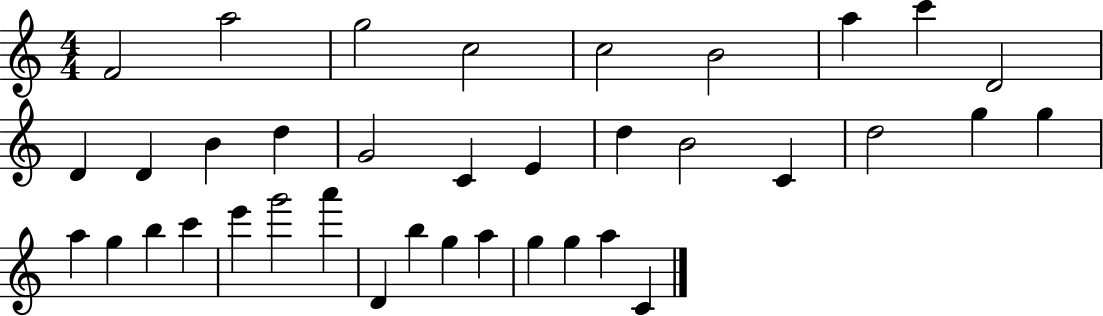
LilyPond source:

{
  \clef treble
  \numericTimeSignature
  \time 4/4
  \key c \major
  f'2 a''2 | g''2 c''2 | c''2 b'2 | a''4 c'''4 d'2 | \break d'4 d'4 b'4 d''4 | g'2 c'4 e'4 | d''4 b'2 c'4 | d''2 g''4 g''4 | \break a''4 g''4 b''4 c'''4 | e'''4 g'''2 a'''4 | d'4 b''4 g''4 a''4 | g''4 g''4 a''4 c'4 | \break \bar "|."
}